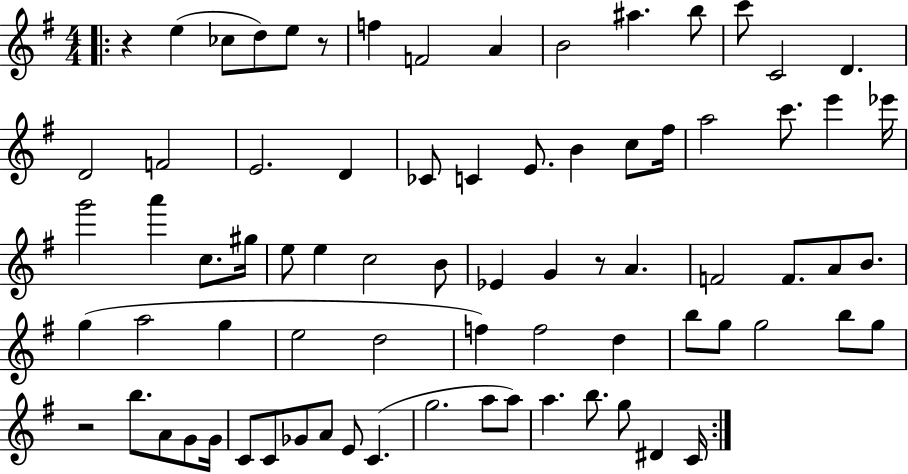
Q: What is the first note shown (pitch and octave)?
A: E5